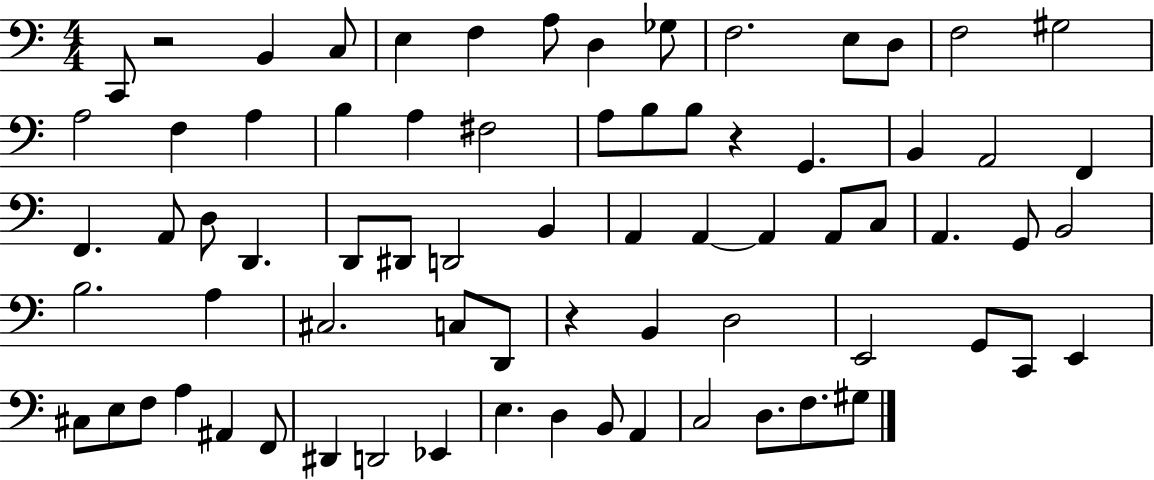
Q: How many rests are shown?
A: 3